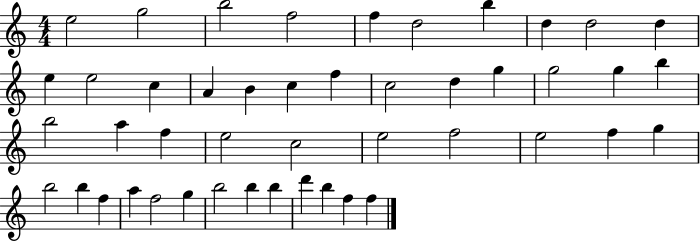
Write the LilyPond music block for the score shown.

{
  \clef treble
  \numericTimeSignature
  \time 4/4
  \key c \major
  e''2 g''2 | b''2 f''2 | f''4 d''2 b''4 | d''4 d''2 d''4 | \break e''4 e''2 c''4 | a'4 b'4 c''4 f''4 | c''2 d''4 g''4 | g''2 g''4 b''4 | \break b''2 a''4 f''4 | e''2 c''2 | e''2 f''2 | e''2 f''4 g''4 | \break b''2 b''4 f''4 | a''4 f''2 g''4 | b''2 b''4 b''4 | d'''4 b''4 f''4 f''4 | \break \bar "|."
}